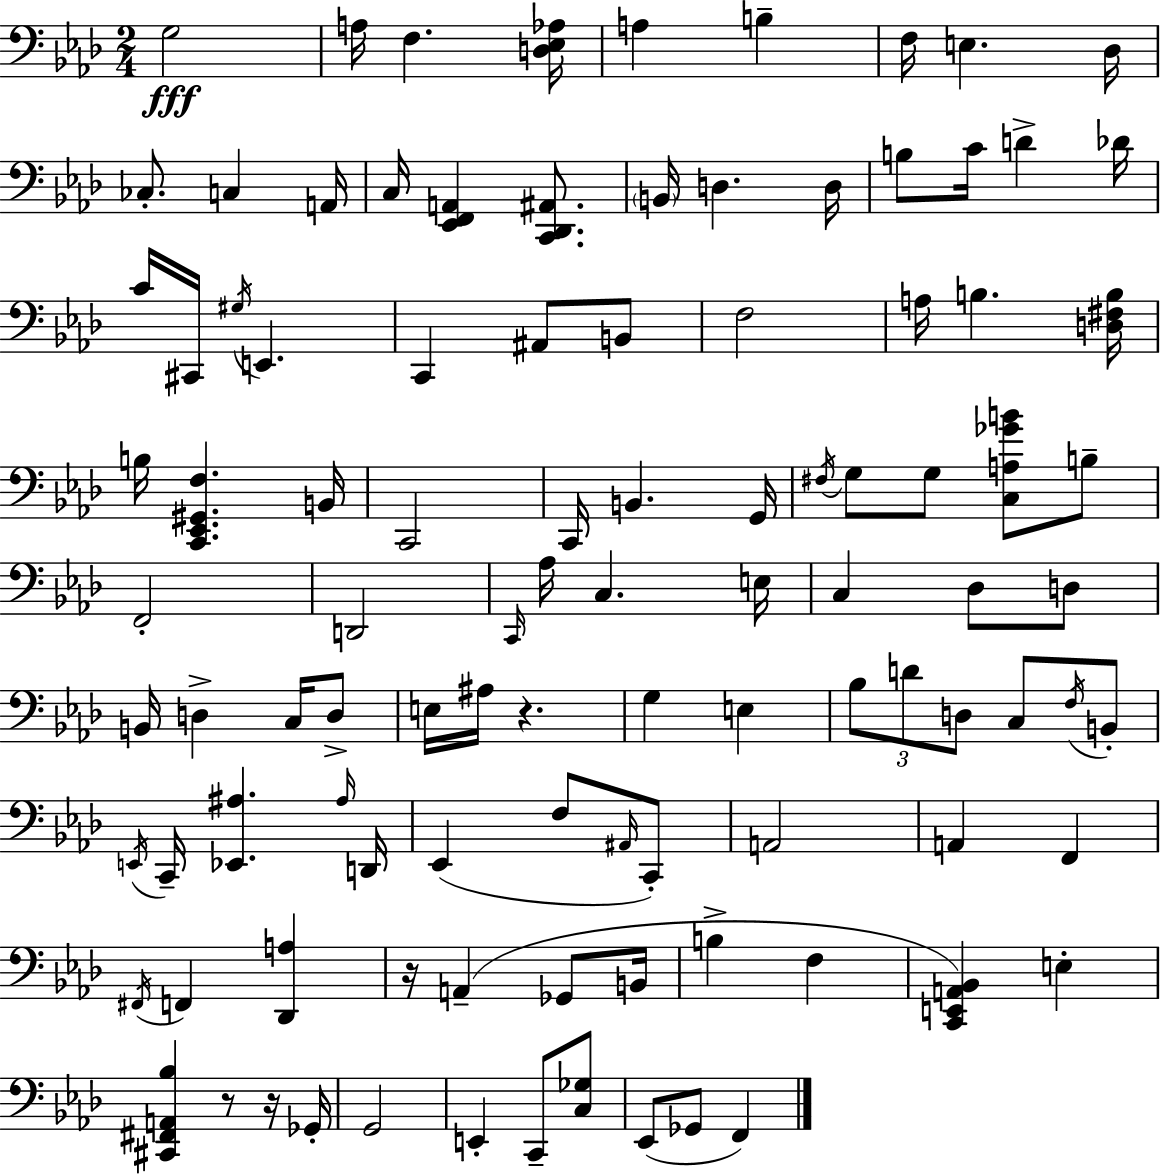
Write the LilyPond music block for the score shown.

{
  \clef bass
  \numericTimeSignature
  \time 2/4
  \key aes \major
  g2\fff | a16 f4. <d ees aes>16 | a4 b4-- | f16 e4. des16 | \break ces8.-. c4 a,16 | c16 <ees, f, a,>4 <c, des, ais,>8. | \parenthesize b,16 d4. d16 | b8 c'16 d'4-> des'16 | \break c'16 cis,16 \acciaccatura { gis16 } e,4. | c,4 ais,8 b,8 | f2 | a16 b4. <d fis b>16 | \break b16 <c, ees, gis, f>4. b,16 | c,2 | c,16 b,4. g,16 | \acciaccatura { fis16 } g8 g8 <c a ges' b'>8 b8-- | \break f,2-. | d,2 | \grace { c,16 } aes16 c4. e16 | c4 des8 d8 | \break b,16 d4-> c16 d8-> | e16 ais16 r4. | g4 e4 | \tuplet 3/2 { bes8 d'8 d8 } c8 \acciaccatura { f16 } b,8-. | \break \acciaccatura { e,16 } c,16-- <ees, ais>4. \grace { ais16 } d,16 | ees,4( f8 \grace { ais,16 } c,8-.) | a,2 | a,4 f,4 | \break \acciaccatura { fis,16 } f,4 <des, a>4 | r16 a,4--( ges,8 b,16 | b4-> f4 | <c, e, a, bes,>4) e4-. | \break <cis, fis, a, bes>4 r8 r16 ges,16-. | g,2 | e,4-. c,8-- <c ges>8 | ees,8( ges,8 f,4) | \break \bar "|."
}